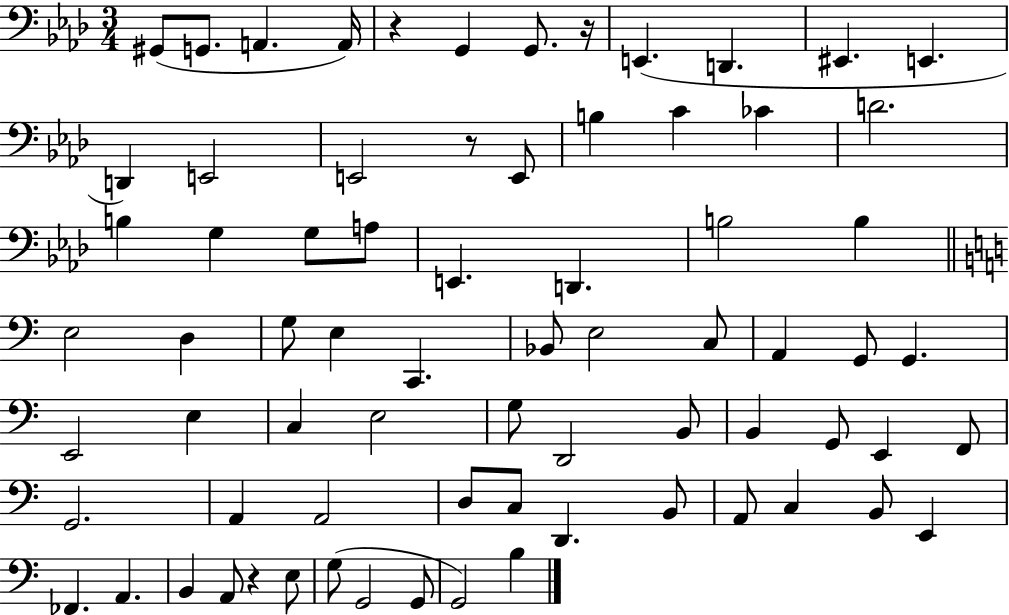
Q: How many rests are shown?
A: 4